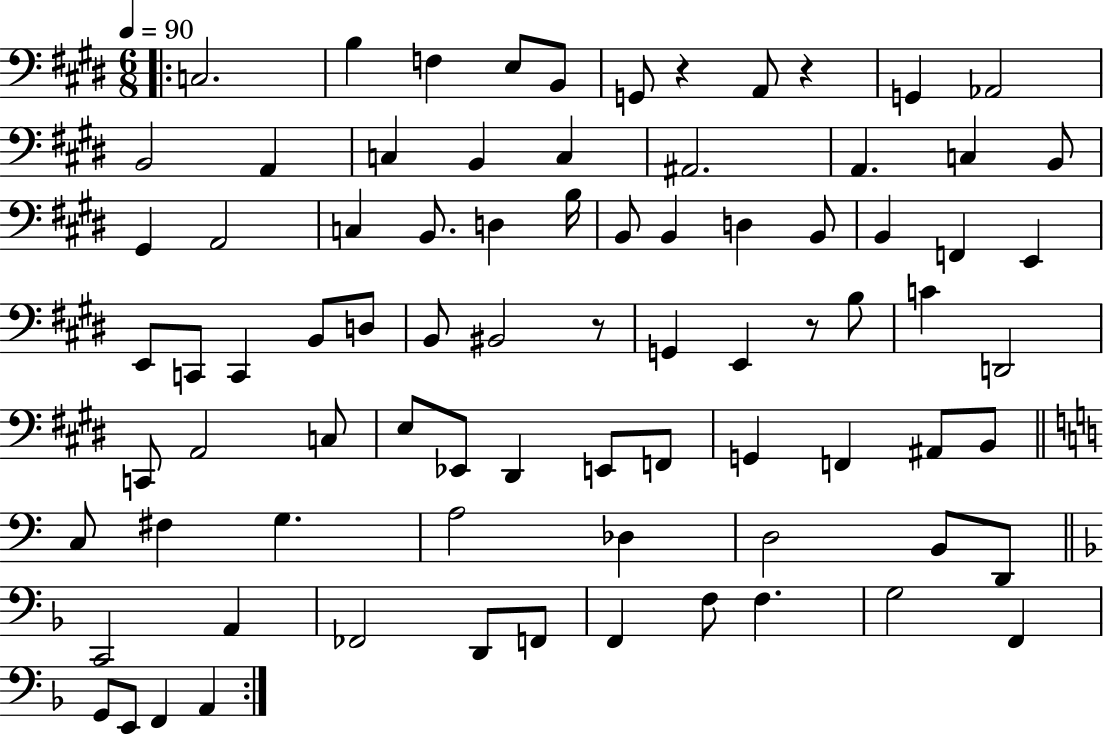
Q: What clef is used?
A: bass